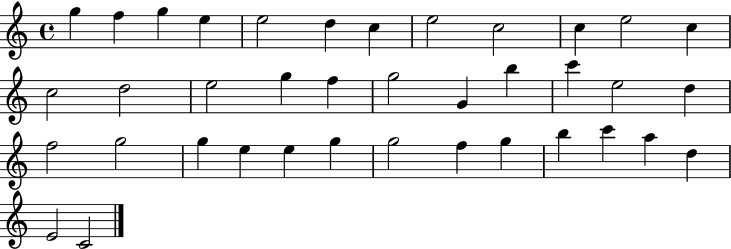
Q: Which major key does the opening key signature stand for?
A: C major